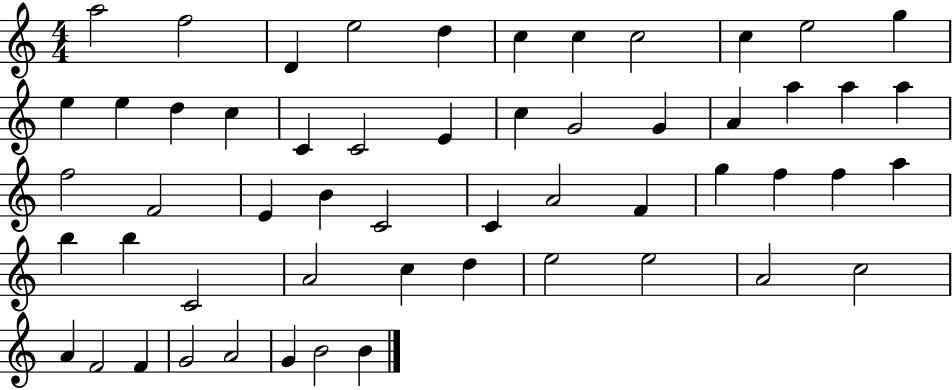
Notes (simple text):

A5/h F5/h D4/q E5/h D5/q C5/q C5/q C5/h C5/q E5/h G5/q E5/q E5/q D5/q C5/q C4/q C4/h E4/q C5/q G4/h G4/q A4/q A5/q A5/q A5/q F5/h F4/h E4/q B4/q C4/h C4/q A4/h F4/q G5/q F5/q F5/q A5/q B5/q B5/q C4/h A4/h C5/q D5/q E5/h E5/h A4/h C5/h A4/q F4/h F4/q G4/h A4/h G4/q B4/h B4/q